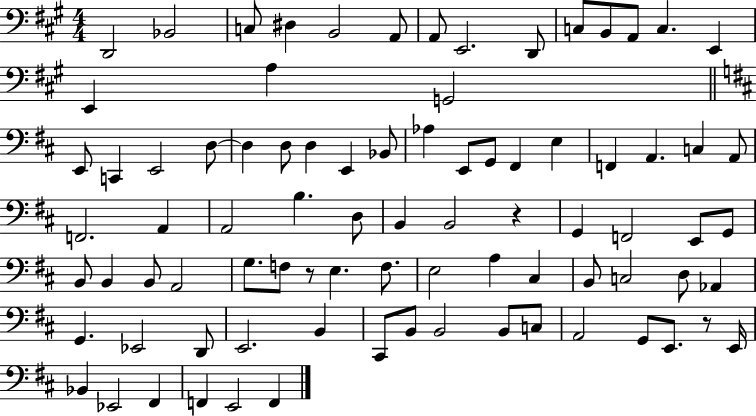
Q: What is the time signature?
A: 4/4